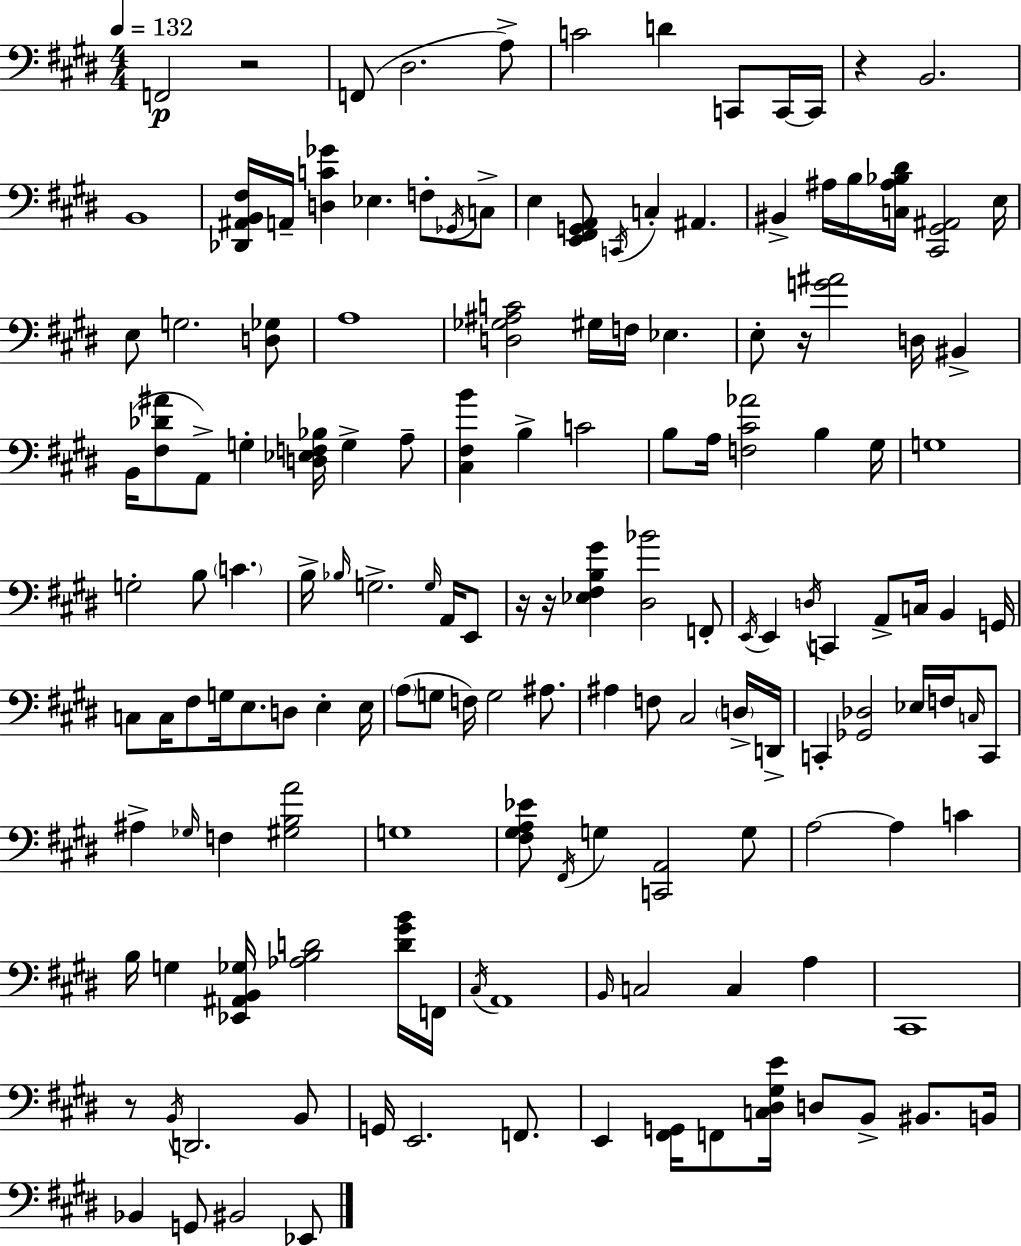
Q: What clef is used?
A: bass